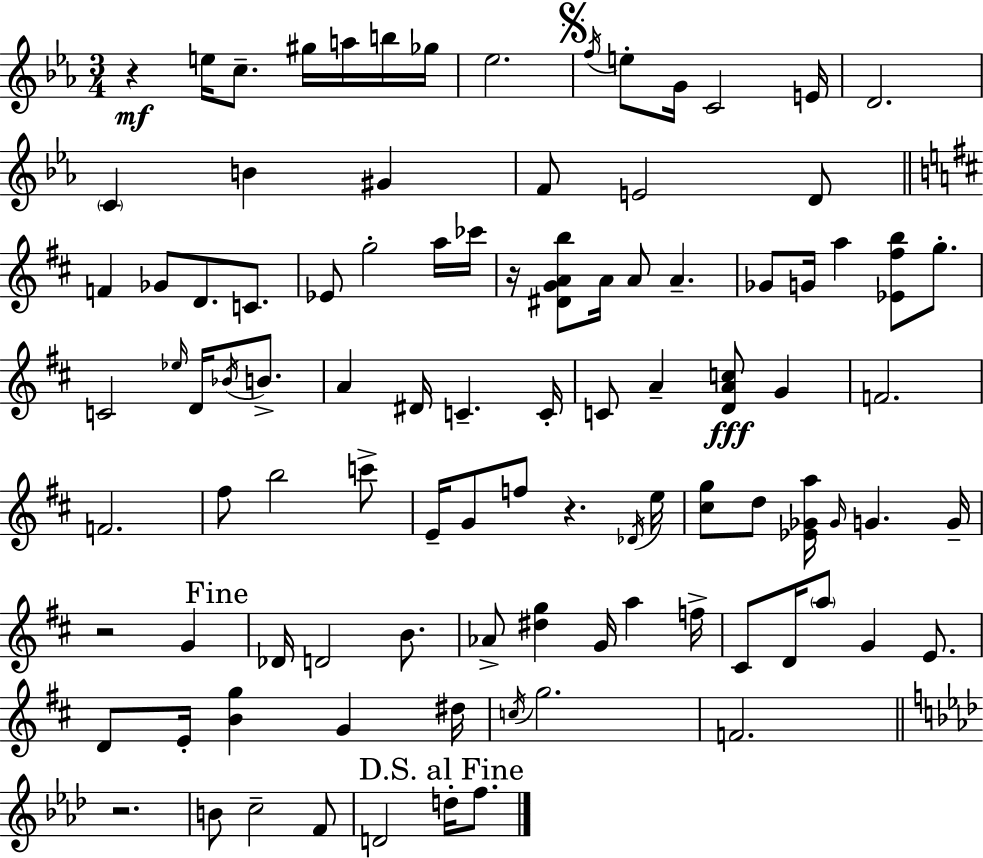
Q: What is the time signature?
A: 3/4